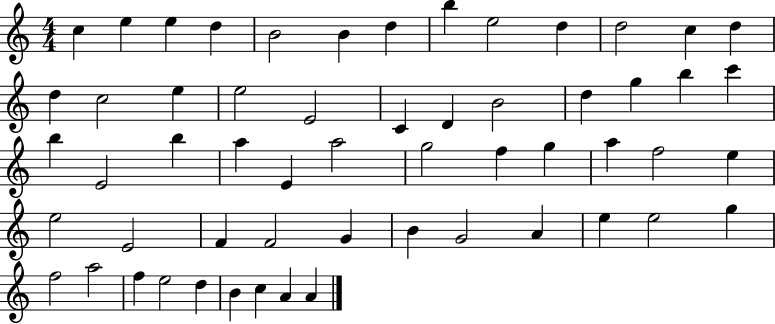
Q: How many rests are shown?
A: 0